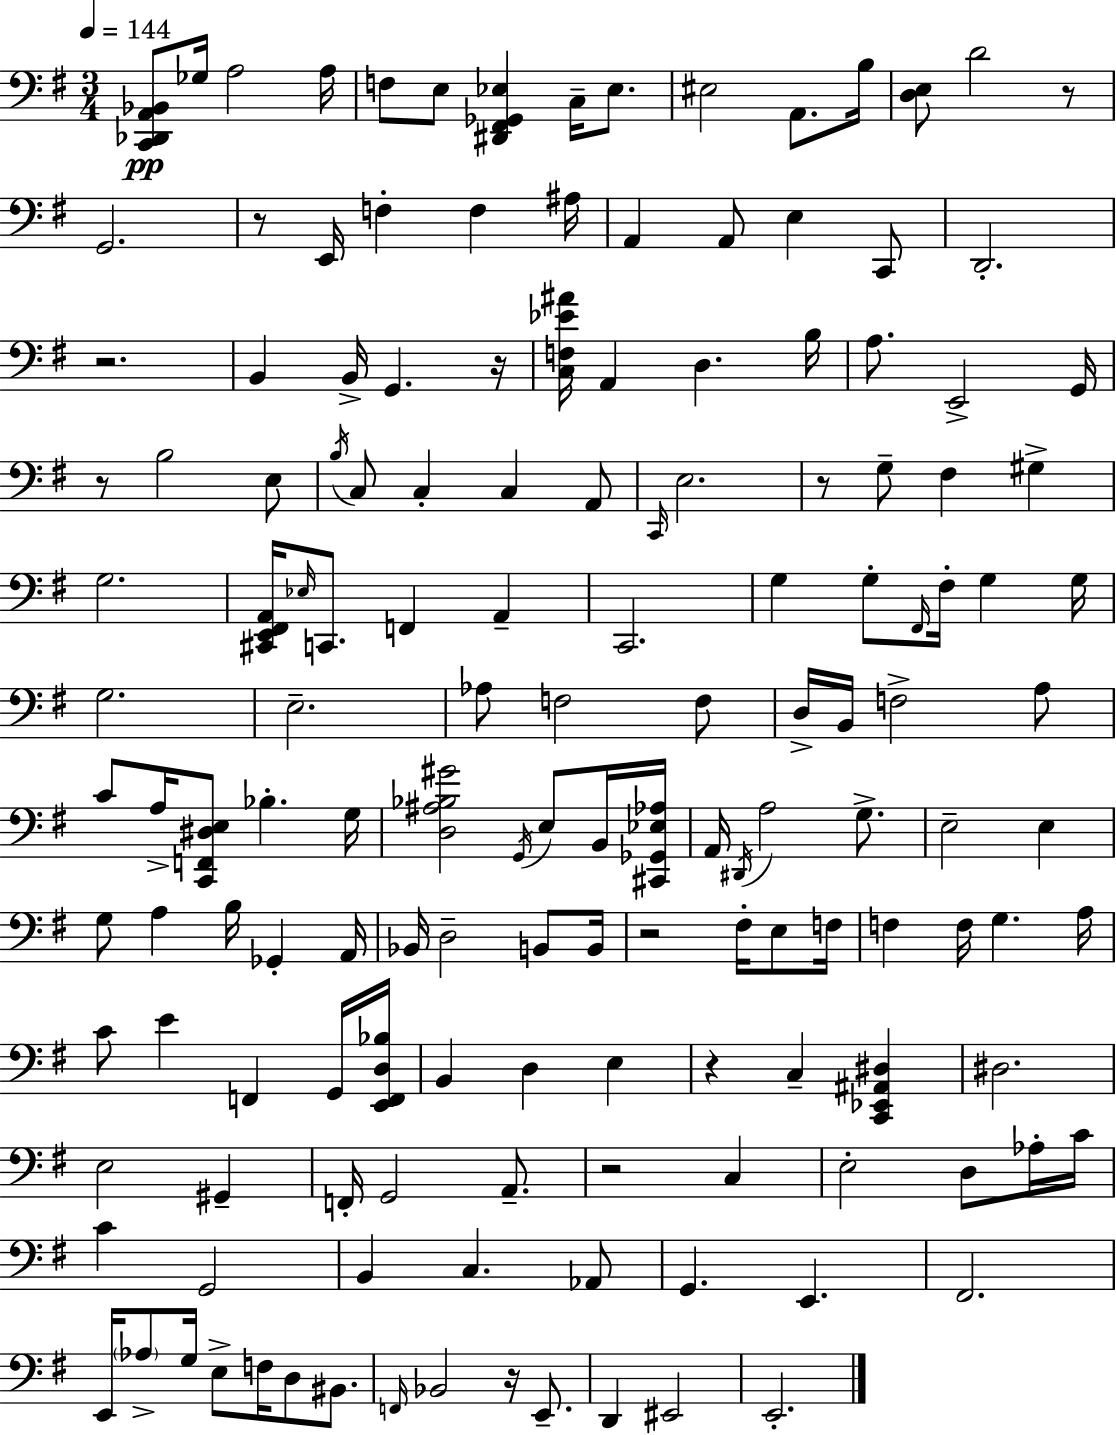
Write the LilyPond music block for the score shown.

{
  \clef bass
  \numericTimeSignature
  \time 3/4
  \key g \major
  \tempo 4 = 144
  <c, des, a, bes,>8\pp ges16 a2 a16 | f8 e8 <dis, fis, ges, ees>4 c16-- ees8. | eis2 a,8. b16 | <d e>8 d'2 r8 | \break g,2. | r8 e,16 f4-. f4 ais16 | a,4 a,8 e4 c,8 | d,2.-. | \break r2. | b,4 b,16-> g,4. r16 | <c f ees' ais'>16 a,4 d4. b16 | a8. e,2-> g,16 | \break r8 b2 e8 | \acciaccatura { b16 } c8 c4-. c4 a,8 | \grace { c,16 } e2. | r8 g8-- fis4 gis4-> | \break g2. | <cis, e, fis, a,>16 \grace { ees16 } c,8. f,4 a,4-- | c,2. | g4 g8-. \grace { fis,16 } fis16-. g4 g16 | \break g2. | e2.-- | aes8 f2 f8 | d16-> b,16 f2-> a8 | \break c'8 a16-> <c, f, dis e>8 bes4.-. g16 | <d ais bes gis'>2 \acciaccatura { g,16 } e8 b,16 <cis, ges, ees aes>16 | a,16 \acciaccatura { dis,16 } a2 g8.-> | e2-- e4 | \break g8 a4 b16 ges,4-. a,16 | bes,16 d2-- b,8 b,16 | r2 fis16-. e8 f16 | f4 f16 g4. a16 | \break c'8 e'4 f,4 g,16 <e, f, d bes>16 | b,4 d4 e4 | r4 c4-- <c, ees, ais, dis>4 | dis2. | \break e2 gis,4-- | f,16-. g,2 a,8.-- | r2 c4 | e2-. d8 aes16-. c'16 | \break c'4 g,2 | b,4 c4. aes,8 | g,4. e,4. | fis,2. | \break e,16 \parenthesize aes8-> g16 e8-> f16 d8 bis,8. | \grace { f,16 } bes,2 r16 e,8.-- | d,4 eis,2 | e,2.-. | \break \bar "|."
}